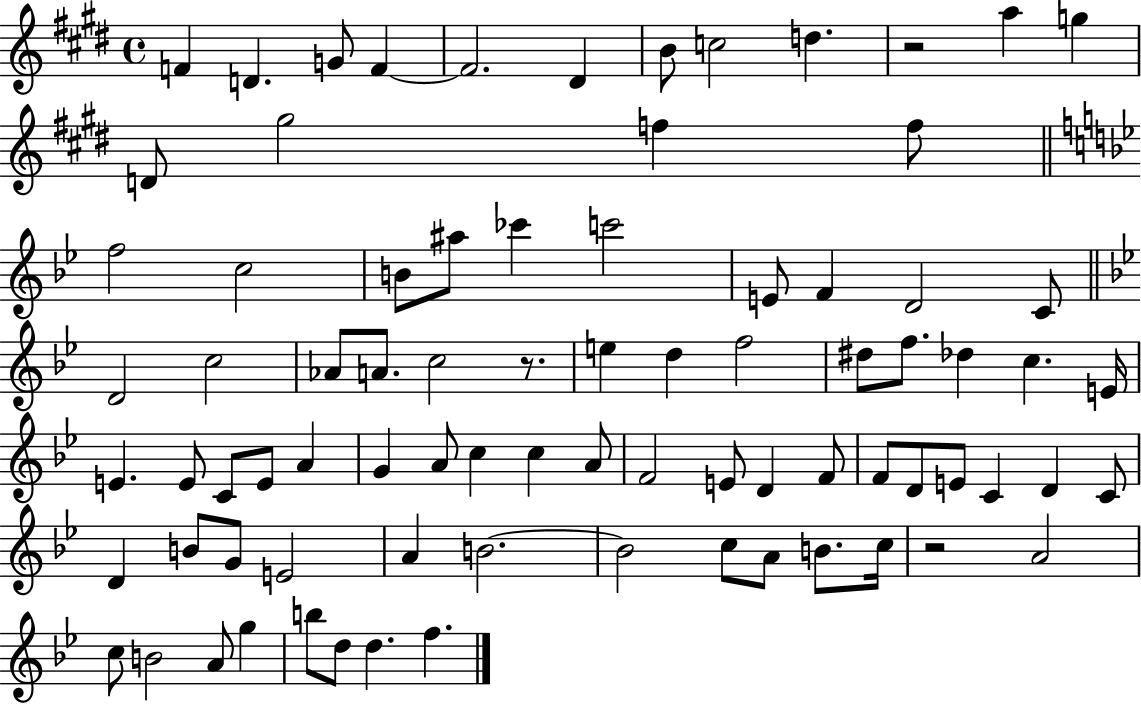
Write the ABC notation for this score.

X:1
T:
M:C
L:1/8
K:E
=F2 =D3 =G =F2- | =F6 D2 | B =c4 =d3 | z4 a2 =g2 |
=D g4 =f2 =f ||
K:Bb
f4 c4 | =B ^a _c'2 =c'4 | =E F2 D4 C ||
K:Bb
D4 c4 | _A =A3/2 c4 z3/2 | =e2 d2 f4 | ^d f3/2 _d2 c3 =E/2 |
=E3 =E C =E A2 | G2 A c2 c2 A | F4 =E D2 F | F D =E C2 D2 C |
D2 =B G =E4 | A2 =B6- | =B4 c A =B3/2 c/2 | z4 A4 |
c =B4 A g2 | =b d d3 f3 |]